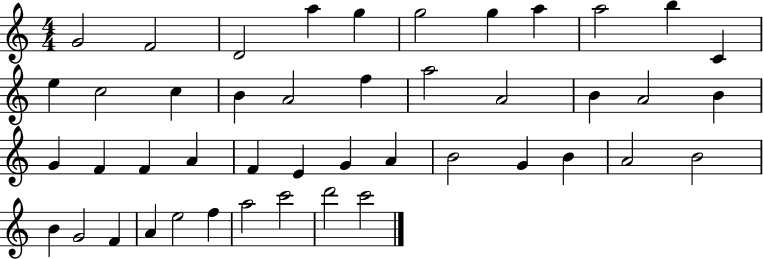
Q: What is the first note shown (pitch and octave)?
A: G4